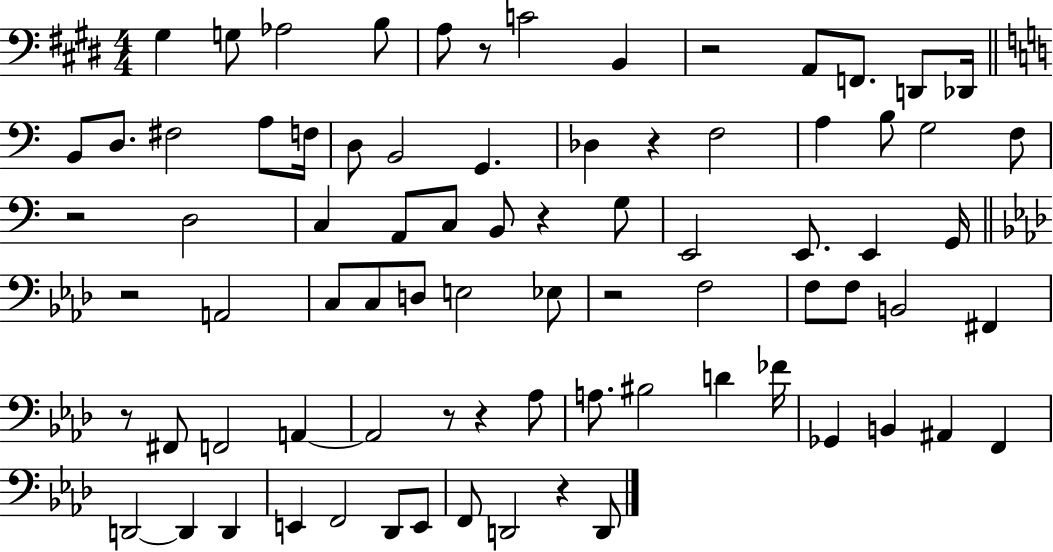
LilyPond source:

{
  \clef bass
  \numericTimeSignature
  \time 4/4
  \key e \major
  gis4 g8 aes2 b8 | a8 r8 c'2 b,4 | r2 a,8 f,8. d,8 des,16 | \bar "||" \break \key a \minor b,8 d8. fis2 a8 f16 | d8 b,2 g,4. | des4 r4 f2 | a4 b8 g2 f8 | \break r2 d2 | c4 a,8 c8 b,8 r4 g8 | e,2 e,8. e,4 g,16 | \bar "||" \break \key aes \major r2 a,2 | c8 c8 d8 e2 ees8 | r2 f2 | f8 f8 b,2 fis,4 | \break r8 fis,8 f,2 a,4~ | a,2 r8 r4 aes8 | a8. bis2 d'4 fes'16 | ges,4 b,4 ais,4 f,4 | \break d,2~ d,4 d,4 | e,4 f,2 des,8 e,8 | f,8 d,2 r4 d,8 | \bar "|."
}